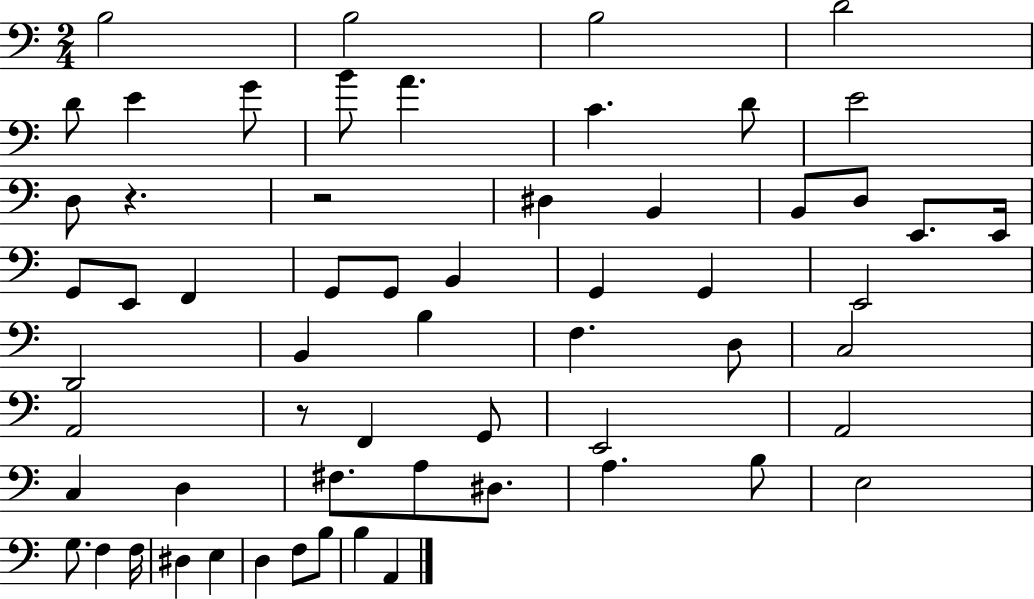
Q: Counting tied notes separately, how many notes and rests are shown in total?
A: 60